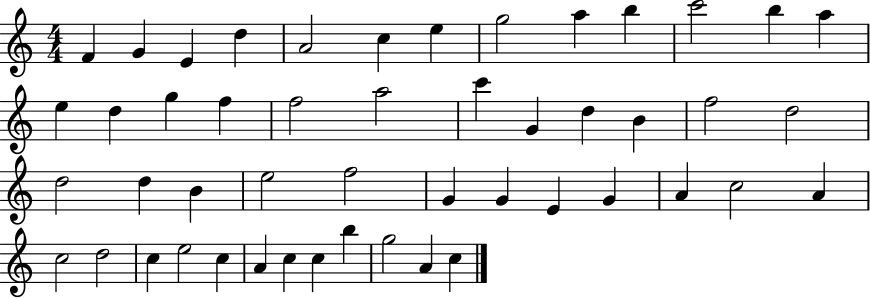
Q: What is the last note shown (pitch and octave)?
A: C5